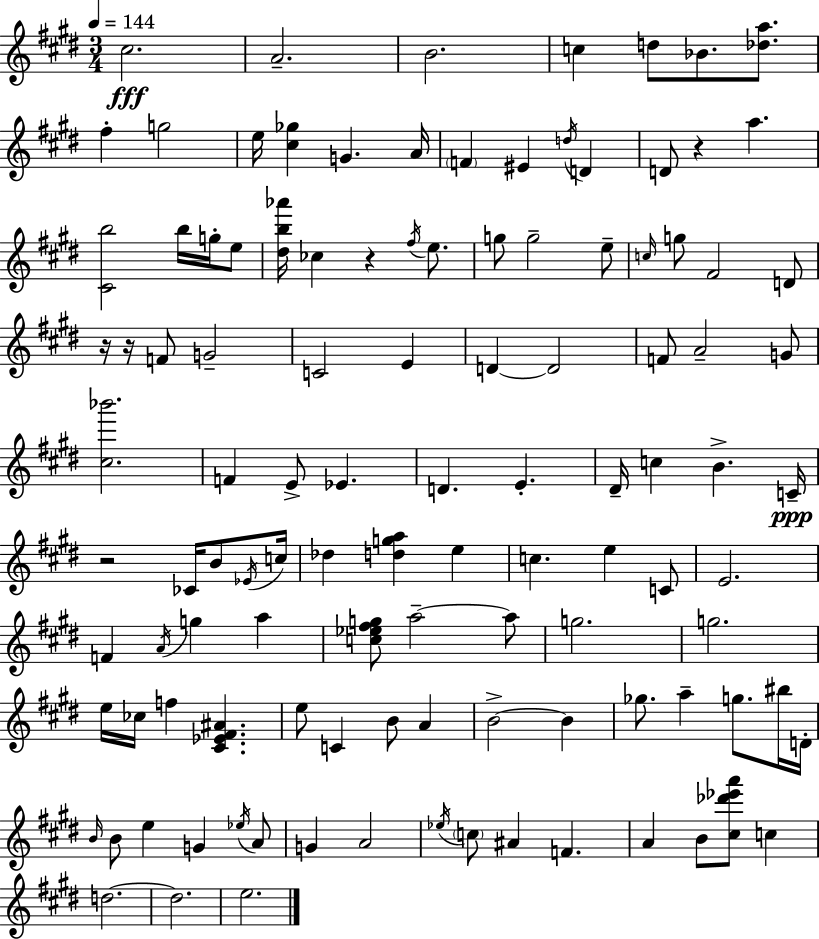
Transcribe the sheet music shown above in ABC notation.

X:1
T:
M:3/4
L:1/8
Q:1/4=144
K:E
!fff!c6 | !tenuto!A6 | B6 | =c2 =d _B3/2 [_da]3/2 |
.f2 =g4 | e/2 [c_g]2 =G3 A/2 | =F2 ^E2 {/=d/2} =D2 | =D z2 a3 |
[Cb]4 b/2 .=g/2 e | [db_a']/2 _c2 z2 {/f/2} e3/2 | =g !tenuto!=g4 !tenuto!e | {=c/2} =g F4 =D |
z/2 z/2 =F !tenuto!=G4 | =C4 E2 | =D2- =D4 | =F !tenuto!A4 =G |
[c_b']6 | =F2 !accent!E _E3 | =D3 .E3 | !tenuto!D/2 =c2 !accent!B3 !ppp!!tenuto!=C/2 |
z4 _C/2 B {/_E/2} =c/2 | _d2 [=d=ga]2 e2 | =c3 e2 =C | E6 |
=F2 {/A/2} =g2 a2 | [=c_ef=g] !tenuto!a4- a | =g6 | =g6 |
e/2 _c/2 =f2 [^C_E^F^A]3 | e =C2 B A2 | !accent!B4- B2 | _g3/2 !tenuto!a2 =g3/2 ^b/2 .=D/2 |
{B/2} B e2 =G2 {/_e/2} A | =G2 A4 | {/_e/2} =c ^A2 =F3 | A2 B [c_d'_e'a'] =c2 |
=d6- | =d6 | e6 |]